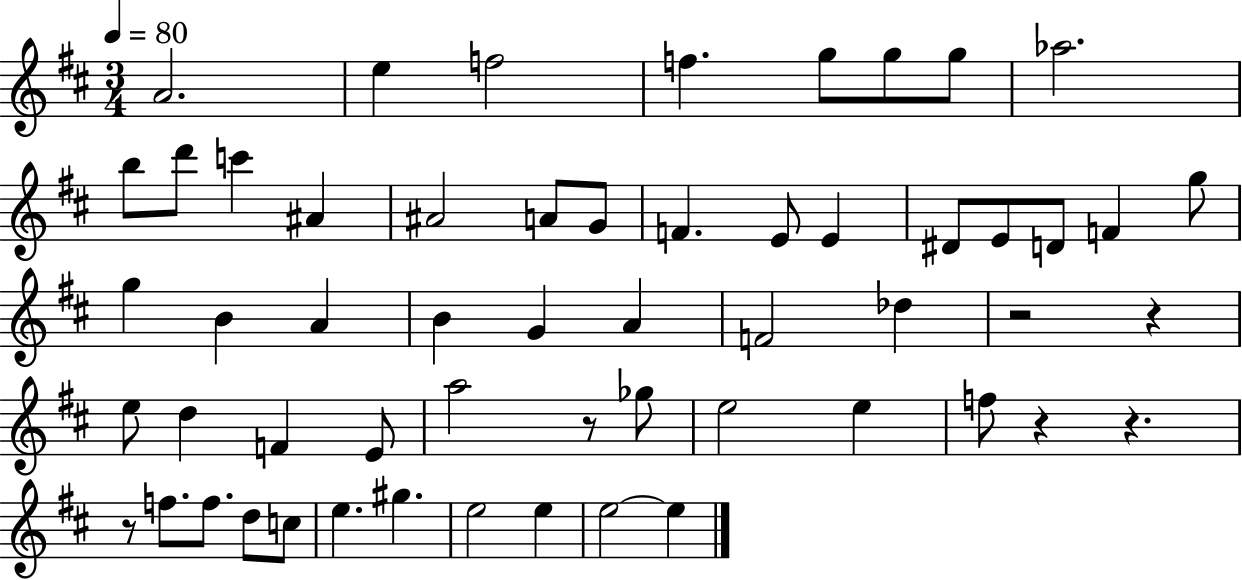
{
  \clef treble
  \numericTimeSignature
  \time 3/4
  \key d \major
  \tempo 4 = 80
  a'2. | e''4 f''2 | f''4. g''8 g''8 g''8 | aes''2. | \break b''8 d'''8 c'''4 ais'4 | ais'2 a'8 g'8 | f'4. e'8 e'4 | dis'8 e'8 d'8 f'4 g''8 | \break g''4 b'4 a'4 | b'4 g'4 a'4 | f'2 des''4 | r2 r4 | \break e''8 d''4 f'4 e'8 | a''2 r8 ges''8 | e''2 e''4 | f''8 r4 r4. | \break r8 f''8. f''8. d''8 c''8 | e''4. gis''4. | e''2 e''4 | e''2~ e''4 | \break \bar "|."
}